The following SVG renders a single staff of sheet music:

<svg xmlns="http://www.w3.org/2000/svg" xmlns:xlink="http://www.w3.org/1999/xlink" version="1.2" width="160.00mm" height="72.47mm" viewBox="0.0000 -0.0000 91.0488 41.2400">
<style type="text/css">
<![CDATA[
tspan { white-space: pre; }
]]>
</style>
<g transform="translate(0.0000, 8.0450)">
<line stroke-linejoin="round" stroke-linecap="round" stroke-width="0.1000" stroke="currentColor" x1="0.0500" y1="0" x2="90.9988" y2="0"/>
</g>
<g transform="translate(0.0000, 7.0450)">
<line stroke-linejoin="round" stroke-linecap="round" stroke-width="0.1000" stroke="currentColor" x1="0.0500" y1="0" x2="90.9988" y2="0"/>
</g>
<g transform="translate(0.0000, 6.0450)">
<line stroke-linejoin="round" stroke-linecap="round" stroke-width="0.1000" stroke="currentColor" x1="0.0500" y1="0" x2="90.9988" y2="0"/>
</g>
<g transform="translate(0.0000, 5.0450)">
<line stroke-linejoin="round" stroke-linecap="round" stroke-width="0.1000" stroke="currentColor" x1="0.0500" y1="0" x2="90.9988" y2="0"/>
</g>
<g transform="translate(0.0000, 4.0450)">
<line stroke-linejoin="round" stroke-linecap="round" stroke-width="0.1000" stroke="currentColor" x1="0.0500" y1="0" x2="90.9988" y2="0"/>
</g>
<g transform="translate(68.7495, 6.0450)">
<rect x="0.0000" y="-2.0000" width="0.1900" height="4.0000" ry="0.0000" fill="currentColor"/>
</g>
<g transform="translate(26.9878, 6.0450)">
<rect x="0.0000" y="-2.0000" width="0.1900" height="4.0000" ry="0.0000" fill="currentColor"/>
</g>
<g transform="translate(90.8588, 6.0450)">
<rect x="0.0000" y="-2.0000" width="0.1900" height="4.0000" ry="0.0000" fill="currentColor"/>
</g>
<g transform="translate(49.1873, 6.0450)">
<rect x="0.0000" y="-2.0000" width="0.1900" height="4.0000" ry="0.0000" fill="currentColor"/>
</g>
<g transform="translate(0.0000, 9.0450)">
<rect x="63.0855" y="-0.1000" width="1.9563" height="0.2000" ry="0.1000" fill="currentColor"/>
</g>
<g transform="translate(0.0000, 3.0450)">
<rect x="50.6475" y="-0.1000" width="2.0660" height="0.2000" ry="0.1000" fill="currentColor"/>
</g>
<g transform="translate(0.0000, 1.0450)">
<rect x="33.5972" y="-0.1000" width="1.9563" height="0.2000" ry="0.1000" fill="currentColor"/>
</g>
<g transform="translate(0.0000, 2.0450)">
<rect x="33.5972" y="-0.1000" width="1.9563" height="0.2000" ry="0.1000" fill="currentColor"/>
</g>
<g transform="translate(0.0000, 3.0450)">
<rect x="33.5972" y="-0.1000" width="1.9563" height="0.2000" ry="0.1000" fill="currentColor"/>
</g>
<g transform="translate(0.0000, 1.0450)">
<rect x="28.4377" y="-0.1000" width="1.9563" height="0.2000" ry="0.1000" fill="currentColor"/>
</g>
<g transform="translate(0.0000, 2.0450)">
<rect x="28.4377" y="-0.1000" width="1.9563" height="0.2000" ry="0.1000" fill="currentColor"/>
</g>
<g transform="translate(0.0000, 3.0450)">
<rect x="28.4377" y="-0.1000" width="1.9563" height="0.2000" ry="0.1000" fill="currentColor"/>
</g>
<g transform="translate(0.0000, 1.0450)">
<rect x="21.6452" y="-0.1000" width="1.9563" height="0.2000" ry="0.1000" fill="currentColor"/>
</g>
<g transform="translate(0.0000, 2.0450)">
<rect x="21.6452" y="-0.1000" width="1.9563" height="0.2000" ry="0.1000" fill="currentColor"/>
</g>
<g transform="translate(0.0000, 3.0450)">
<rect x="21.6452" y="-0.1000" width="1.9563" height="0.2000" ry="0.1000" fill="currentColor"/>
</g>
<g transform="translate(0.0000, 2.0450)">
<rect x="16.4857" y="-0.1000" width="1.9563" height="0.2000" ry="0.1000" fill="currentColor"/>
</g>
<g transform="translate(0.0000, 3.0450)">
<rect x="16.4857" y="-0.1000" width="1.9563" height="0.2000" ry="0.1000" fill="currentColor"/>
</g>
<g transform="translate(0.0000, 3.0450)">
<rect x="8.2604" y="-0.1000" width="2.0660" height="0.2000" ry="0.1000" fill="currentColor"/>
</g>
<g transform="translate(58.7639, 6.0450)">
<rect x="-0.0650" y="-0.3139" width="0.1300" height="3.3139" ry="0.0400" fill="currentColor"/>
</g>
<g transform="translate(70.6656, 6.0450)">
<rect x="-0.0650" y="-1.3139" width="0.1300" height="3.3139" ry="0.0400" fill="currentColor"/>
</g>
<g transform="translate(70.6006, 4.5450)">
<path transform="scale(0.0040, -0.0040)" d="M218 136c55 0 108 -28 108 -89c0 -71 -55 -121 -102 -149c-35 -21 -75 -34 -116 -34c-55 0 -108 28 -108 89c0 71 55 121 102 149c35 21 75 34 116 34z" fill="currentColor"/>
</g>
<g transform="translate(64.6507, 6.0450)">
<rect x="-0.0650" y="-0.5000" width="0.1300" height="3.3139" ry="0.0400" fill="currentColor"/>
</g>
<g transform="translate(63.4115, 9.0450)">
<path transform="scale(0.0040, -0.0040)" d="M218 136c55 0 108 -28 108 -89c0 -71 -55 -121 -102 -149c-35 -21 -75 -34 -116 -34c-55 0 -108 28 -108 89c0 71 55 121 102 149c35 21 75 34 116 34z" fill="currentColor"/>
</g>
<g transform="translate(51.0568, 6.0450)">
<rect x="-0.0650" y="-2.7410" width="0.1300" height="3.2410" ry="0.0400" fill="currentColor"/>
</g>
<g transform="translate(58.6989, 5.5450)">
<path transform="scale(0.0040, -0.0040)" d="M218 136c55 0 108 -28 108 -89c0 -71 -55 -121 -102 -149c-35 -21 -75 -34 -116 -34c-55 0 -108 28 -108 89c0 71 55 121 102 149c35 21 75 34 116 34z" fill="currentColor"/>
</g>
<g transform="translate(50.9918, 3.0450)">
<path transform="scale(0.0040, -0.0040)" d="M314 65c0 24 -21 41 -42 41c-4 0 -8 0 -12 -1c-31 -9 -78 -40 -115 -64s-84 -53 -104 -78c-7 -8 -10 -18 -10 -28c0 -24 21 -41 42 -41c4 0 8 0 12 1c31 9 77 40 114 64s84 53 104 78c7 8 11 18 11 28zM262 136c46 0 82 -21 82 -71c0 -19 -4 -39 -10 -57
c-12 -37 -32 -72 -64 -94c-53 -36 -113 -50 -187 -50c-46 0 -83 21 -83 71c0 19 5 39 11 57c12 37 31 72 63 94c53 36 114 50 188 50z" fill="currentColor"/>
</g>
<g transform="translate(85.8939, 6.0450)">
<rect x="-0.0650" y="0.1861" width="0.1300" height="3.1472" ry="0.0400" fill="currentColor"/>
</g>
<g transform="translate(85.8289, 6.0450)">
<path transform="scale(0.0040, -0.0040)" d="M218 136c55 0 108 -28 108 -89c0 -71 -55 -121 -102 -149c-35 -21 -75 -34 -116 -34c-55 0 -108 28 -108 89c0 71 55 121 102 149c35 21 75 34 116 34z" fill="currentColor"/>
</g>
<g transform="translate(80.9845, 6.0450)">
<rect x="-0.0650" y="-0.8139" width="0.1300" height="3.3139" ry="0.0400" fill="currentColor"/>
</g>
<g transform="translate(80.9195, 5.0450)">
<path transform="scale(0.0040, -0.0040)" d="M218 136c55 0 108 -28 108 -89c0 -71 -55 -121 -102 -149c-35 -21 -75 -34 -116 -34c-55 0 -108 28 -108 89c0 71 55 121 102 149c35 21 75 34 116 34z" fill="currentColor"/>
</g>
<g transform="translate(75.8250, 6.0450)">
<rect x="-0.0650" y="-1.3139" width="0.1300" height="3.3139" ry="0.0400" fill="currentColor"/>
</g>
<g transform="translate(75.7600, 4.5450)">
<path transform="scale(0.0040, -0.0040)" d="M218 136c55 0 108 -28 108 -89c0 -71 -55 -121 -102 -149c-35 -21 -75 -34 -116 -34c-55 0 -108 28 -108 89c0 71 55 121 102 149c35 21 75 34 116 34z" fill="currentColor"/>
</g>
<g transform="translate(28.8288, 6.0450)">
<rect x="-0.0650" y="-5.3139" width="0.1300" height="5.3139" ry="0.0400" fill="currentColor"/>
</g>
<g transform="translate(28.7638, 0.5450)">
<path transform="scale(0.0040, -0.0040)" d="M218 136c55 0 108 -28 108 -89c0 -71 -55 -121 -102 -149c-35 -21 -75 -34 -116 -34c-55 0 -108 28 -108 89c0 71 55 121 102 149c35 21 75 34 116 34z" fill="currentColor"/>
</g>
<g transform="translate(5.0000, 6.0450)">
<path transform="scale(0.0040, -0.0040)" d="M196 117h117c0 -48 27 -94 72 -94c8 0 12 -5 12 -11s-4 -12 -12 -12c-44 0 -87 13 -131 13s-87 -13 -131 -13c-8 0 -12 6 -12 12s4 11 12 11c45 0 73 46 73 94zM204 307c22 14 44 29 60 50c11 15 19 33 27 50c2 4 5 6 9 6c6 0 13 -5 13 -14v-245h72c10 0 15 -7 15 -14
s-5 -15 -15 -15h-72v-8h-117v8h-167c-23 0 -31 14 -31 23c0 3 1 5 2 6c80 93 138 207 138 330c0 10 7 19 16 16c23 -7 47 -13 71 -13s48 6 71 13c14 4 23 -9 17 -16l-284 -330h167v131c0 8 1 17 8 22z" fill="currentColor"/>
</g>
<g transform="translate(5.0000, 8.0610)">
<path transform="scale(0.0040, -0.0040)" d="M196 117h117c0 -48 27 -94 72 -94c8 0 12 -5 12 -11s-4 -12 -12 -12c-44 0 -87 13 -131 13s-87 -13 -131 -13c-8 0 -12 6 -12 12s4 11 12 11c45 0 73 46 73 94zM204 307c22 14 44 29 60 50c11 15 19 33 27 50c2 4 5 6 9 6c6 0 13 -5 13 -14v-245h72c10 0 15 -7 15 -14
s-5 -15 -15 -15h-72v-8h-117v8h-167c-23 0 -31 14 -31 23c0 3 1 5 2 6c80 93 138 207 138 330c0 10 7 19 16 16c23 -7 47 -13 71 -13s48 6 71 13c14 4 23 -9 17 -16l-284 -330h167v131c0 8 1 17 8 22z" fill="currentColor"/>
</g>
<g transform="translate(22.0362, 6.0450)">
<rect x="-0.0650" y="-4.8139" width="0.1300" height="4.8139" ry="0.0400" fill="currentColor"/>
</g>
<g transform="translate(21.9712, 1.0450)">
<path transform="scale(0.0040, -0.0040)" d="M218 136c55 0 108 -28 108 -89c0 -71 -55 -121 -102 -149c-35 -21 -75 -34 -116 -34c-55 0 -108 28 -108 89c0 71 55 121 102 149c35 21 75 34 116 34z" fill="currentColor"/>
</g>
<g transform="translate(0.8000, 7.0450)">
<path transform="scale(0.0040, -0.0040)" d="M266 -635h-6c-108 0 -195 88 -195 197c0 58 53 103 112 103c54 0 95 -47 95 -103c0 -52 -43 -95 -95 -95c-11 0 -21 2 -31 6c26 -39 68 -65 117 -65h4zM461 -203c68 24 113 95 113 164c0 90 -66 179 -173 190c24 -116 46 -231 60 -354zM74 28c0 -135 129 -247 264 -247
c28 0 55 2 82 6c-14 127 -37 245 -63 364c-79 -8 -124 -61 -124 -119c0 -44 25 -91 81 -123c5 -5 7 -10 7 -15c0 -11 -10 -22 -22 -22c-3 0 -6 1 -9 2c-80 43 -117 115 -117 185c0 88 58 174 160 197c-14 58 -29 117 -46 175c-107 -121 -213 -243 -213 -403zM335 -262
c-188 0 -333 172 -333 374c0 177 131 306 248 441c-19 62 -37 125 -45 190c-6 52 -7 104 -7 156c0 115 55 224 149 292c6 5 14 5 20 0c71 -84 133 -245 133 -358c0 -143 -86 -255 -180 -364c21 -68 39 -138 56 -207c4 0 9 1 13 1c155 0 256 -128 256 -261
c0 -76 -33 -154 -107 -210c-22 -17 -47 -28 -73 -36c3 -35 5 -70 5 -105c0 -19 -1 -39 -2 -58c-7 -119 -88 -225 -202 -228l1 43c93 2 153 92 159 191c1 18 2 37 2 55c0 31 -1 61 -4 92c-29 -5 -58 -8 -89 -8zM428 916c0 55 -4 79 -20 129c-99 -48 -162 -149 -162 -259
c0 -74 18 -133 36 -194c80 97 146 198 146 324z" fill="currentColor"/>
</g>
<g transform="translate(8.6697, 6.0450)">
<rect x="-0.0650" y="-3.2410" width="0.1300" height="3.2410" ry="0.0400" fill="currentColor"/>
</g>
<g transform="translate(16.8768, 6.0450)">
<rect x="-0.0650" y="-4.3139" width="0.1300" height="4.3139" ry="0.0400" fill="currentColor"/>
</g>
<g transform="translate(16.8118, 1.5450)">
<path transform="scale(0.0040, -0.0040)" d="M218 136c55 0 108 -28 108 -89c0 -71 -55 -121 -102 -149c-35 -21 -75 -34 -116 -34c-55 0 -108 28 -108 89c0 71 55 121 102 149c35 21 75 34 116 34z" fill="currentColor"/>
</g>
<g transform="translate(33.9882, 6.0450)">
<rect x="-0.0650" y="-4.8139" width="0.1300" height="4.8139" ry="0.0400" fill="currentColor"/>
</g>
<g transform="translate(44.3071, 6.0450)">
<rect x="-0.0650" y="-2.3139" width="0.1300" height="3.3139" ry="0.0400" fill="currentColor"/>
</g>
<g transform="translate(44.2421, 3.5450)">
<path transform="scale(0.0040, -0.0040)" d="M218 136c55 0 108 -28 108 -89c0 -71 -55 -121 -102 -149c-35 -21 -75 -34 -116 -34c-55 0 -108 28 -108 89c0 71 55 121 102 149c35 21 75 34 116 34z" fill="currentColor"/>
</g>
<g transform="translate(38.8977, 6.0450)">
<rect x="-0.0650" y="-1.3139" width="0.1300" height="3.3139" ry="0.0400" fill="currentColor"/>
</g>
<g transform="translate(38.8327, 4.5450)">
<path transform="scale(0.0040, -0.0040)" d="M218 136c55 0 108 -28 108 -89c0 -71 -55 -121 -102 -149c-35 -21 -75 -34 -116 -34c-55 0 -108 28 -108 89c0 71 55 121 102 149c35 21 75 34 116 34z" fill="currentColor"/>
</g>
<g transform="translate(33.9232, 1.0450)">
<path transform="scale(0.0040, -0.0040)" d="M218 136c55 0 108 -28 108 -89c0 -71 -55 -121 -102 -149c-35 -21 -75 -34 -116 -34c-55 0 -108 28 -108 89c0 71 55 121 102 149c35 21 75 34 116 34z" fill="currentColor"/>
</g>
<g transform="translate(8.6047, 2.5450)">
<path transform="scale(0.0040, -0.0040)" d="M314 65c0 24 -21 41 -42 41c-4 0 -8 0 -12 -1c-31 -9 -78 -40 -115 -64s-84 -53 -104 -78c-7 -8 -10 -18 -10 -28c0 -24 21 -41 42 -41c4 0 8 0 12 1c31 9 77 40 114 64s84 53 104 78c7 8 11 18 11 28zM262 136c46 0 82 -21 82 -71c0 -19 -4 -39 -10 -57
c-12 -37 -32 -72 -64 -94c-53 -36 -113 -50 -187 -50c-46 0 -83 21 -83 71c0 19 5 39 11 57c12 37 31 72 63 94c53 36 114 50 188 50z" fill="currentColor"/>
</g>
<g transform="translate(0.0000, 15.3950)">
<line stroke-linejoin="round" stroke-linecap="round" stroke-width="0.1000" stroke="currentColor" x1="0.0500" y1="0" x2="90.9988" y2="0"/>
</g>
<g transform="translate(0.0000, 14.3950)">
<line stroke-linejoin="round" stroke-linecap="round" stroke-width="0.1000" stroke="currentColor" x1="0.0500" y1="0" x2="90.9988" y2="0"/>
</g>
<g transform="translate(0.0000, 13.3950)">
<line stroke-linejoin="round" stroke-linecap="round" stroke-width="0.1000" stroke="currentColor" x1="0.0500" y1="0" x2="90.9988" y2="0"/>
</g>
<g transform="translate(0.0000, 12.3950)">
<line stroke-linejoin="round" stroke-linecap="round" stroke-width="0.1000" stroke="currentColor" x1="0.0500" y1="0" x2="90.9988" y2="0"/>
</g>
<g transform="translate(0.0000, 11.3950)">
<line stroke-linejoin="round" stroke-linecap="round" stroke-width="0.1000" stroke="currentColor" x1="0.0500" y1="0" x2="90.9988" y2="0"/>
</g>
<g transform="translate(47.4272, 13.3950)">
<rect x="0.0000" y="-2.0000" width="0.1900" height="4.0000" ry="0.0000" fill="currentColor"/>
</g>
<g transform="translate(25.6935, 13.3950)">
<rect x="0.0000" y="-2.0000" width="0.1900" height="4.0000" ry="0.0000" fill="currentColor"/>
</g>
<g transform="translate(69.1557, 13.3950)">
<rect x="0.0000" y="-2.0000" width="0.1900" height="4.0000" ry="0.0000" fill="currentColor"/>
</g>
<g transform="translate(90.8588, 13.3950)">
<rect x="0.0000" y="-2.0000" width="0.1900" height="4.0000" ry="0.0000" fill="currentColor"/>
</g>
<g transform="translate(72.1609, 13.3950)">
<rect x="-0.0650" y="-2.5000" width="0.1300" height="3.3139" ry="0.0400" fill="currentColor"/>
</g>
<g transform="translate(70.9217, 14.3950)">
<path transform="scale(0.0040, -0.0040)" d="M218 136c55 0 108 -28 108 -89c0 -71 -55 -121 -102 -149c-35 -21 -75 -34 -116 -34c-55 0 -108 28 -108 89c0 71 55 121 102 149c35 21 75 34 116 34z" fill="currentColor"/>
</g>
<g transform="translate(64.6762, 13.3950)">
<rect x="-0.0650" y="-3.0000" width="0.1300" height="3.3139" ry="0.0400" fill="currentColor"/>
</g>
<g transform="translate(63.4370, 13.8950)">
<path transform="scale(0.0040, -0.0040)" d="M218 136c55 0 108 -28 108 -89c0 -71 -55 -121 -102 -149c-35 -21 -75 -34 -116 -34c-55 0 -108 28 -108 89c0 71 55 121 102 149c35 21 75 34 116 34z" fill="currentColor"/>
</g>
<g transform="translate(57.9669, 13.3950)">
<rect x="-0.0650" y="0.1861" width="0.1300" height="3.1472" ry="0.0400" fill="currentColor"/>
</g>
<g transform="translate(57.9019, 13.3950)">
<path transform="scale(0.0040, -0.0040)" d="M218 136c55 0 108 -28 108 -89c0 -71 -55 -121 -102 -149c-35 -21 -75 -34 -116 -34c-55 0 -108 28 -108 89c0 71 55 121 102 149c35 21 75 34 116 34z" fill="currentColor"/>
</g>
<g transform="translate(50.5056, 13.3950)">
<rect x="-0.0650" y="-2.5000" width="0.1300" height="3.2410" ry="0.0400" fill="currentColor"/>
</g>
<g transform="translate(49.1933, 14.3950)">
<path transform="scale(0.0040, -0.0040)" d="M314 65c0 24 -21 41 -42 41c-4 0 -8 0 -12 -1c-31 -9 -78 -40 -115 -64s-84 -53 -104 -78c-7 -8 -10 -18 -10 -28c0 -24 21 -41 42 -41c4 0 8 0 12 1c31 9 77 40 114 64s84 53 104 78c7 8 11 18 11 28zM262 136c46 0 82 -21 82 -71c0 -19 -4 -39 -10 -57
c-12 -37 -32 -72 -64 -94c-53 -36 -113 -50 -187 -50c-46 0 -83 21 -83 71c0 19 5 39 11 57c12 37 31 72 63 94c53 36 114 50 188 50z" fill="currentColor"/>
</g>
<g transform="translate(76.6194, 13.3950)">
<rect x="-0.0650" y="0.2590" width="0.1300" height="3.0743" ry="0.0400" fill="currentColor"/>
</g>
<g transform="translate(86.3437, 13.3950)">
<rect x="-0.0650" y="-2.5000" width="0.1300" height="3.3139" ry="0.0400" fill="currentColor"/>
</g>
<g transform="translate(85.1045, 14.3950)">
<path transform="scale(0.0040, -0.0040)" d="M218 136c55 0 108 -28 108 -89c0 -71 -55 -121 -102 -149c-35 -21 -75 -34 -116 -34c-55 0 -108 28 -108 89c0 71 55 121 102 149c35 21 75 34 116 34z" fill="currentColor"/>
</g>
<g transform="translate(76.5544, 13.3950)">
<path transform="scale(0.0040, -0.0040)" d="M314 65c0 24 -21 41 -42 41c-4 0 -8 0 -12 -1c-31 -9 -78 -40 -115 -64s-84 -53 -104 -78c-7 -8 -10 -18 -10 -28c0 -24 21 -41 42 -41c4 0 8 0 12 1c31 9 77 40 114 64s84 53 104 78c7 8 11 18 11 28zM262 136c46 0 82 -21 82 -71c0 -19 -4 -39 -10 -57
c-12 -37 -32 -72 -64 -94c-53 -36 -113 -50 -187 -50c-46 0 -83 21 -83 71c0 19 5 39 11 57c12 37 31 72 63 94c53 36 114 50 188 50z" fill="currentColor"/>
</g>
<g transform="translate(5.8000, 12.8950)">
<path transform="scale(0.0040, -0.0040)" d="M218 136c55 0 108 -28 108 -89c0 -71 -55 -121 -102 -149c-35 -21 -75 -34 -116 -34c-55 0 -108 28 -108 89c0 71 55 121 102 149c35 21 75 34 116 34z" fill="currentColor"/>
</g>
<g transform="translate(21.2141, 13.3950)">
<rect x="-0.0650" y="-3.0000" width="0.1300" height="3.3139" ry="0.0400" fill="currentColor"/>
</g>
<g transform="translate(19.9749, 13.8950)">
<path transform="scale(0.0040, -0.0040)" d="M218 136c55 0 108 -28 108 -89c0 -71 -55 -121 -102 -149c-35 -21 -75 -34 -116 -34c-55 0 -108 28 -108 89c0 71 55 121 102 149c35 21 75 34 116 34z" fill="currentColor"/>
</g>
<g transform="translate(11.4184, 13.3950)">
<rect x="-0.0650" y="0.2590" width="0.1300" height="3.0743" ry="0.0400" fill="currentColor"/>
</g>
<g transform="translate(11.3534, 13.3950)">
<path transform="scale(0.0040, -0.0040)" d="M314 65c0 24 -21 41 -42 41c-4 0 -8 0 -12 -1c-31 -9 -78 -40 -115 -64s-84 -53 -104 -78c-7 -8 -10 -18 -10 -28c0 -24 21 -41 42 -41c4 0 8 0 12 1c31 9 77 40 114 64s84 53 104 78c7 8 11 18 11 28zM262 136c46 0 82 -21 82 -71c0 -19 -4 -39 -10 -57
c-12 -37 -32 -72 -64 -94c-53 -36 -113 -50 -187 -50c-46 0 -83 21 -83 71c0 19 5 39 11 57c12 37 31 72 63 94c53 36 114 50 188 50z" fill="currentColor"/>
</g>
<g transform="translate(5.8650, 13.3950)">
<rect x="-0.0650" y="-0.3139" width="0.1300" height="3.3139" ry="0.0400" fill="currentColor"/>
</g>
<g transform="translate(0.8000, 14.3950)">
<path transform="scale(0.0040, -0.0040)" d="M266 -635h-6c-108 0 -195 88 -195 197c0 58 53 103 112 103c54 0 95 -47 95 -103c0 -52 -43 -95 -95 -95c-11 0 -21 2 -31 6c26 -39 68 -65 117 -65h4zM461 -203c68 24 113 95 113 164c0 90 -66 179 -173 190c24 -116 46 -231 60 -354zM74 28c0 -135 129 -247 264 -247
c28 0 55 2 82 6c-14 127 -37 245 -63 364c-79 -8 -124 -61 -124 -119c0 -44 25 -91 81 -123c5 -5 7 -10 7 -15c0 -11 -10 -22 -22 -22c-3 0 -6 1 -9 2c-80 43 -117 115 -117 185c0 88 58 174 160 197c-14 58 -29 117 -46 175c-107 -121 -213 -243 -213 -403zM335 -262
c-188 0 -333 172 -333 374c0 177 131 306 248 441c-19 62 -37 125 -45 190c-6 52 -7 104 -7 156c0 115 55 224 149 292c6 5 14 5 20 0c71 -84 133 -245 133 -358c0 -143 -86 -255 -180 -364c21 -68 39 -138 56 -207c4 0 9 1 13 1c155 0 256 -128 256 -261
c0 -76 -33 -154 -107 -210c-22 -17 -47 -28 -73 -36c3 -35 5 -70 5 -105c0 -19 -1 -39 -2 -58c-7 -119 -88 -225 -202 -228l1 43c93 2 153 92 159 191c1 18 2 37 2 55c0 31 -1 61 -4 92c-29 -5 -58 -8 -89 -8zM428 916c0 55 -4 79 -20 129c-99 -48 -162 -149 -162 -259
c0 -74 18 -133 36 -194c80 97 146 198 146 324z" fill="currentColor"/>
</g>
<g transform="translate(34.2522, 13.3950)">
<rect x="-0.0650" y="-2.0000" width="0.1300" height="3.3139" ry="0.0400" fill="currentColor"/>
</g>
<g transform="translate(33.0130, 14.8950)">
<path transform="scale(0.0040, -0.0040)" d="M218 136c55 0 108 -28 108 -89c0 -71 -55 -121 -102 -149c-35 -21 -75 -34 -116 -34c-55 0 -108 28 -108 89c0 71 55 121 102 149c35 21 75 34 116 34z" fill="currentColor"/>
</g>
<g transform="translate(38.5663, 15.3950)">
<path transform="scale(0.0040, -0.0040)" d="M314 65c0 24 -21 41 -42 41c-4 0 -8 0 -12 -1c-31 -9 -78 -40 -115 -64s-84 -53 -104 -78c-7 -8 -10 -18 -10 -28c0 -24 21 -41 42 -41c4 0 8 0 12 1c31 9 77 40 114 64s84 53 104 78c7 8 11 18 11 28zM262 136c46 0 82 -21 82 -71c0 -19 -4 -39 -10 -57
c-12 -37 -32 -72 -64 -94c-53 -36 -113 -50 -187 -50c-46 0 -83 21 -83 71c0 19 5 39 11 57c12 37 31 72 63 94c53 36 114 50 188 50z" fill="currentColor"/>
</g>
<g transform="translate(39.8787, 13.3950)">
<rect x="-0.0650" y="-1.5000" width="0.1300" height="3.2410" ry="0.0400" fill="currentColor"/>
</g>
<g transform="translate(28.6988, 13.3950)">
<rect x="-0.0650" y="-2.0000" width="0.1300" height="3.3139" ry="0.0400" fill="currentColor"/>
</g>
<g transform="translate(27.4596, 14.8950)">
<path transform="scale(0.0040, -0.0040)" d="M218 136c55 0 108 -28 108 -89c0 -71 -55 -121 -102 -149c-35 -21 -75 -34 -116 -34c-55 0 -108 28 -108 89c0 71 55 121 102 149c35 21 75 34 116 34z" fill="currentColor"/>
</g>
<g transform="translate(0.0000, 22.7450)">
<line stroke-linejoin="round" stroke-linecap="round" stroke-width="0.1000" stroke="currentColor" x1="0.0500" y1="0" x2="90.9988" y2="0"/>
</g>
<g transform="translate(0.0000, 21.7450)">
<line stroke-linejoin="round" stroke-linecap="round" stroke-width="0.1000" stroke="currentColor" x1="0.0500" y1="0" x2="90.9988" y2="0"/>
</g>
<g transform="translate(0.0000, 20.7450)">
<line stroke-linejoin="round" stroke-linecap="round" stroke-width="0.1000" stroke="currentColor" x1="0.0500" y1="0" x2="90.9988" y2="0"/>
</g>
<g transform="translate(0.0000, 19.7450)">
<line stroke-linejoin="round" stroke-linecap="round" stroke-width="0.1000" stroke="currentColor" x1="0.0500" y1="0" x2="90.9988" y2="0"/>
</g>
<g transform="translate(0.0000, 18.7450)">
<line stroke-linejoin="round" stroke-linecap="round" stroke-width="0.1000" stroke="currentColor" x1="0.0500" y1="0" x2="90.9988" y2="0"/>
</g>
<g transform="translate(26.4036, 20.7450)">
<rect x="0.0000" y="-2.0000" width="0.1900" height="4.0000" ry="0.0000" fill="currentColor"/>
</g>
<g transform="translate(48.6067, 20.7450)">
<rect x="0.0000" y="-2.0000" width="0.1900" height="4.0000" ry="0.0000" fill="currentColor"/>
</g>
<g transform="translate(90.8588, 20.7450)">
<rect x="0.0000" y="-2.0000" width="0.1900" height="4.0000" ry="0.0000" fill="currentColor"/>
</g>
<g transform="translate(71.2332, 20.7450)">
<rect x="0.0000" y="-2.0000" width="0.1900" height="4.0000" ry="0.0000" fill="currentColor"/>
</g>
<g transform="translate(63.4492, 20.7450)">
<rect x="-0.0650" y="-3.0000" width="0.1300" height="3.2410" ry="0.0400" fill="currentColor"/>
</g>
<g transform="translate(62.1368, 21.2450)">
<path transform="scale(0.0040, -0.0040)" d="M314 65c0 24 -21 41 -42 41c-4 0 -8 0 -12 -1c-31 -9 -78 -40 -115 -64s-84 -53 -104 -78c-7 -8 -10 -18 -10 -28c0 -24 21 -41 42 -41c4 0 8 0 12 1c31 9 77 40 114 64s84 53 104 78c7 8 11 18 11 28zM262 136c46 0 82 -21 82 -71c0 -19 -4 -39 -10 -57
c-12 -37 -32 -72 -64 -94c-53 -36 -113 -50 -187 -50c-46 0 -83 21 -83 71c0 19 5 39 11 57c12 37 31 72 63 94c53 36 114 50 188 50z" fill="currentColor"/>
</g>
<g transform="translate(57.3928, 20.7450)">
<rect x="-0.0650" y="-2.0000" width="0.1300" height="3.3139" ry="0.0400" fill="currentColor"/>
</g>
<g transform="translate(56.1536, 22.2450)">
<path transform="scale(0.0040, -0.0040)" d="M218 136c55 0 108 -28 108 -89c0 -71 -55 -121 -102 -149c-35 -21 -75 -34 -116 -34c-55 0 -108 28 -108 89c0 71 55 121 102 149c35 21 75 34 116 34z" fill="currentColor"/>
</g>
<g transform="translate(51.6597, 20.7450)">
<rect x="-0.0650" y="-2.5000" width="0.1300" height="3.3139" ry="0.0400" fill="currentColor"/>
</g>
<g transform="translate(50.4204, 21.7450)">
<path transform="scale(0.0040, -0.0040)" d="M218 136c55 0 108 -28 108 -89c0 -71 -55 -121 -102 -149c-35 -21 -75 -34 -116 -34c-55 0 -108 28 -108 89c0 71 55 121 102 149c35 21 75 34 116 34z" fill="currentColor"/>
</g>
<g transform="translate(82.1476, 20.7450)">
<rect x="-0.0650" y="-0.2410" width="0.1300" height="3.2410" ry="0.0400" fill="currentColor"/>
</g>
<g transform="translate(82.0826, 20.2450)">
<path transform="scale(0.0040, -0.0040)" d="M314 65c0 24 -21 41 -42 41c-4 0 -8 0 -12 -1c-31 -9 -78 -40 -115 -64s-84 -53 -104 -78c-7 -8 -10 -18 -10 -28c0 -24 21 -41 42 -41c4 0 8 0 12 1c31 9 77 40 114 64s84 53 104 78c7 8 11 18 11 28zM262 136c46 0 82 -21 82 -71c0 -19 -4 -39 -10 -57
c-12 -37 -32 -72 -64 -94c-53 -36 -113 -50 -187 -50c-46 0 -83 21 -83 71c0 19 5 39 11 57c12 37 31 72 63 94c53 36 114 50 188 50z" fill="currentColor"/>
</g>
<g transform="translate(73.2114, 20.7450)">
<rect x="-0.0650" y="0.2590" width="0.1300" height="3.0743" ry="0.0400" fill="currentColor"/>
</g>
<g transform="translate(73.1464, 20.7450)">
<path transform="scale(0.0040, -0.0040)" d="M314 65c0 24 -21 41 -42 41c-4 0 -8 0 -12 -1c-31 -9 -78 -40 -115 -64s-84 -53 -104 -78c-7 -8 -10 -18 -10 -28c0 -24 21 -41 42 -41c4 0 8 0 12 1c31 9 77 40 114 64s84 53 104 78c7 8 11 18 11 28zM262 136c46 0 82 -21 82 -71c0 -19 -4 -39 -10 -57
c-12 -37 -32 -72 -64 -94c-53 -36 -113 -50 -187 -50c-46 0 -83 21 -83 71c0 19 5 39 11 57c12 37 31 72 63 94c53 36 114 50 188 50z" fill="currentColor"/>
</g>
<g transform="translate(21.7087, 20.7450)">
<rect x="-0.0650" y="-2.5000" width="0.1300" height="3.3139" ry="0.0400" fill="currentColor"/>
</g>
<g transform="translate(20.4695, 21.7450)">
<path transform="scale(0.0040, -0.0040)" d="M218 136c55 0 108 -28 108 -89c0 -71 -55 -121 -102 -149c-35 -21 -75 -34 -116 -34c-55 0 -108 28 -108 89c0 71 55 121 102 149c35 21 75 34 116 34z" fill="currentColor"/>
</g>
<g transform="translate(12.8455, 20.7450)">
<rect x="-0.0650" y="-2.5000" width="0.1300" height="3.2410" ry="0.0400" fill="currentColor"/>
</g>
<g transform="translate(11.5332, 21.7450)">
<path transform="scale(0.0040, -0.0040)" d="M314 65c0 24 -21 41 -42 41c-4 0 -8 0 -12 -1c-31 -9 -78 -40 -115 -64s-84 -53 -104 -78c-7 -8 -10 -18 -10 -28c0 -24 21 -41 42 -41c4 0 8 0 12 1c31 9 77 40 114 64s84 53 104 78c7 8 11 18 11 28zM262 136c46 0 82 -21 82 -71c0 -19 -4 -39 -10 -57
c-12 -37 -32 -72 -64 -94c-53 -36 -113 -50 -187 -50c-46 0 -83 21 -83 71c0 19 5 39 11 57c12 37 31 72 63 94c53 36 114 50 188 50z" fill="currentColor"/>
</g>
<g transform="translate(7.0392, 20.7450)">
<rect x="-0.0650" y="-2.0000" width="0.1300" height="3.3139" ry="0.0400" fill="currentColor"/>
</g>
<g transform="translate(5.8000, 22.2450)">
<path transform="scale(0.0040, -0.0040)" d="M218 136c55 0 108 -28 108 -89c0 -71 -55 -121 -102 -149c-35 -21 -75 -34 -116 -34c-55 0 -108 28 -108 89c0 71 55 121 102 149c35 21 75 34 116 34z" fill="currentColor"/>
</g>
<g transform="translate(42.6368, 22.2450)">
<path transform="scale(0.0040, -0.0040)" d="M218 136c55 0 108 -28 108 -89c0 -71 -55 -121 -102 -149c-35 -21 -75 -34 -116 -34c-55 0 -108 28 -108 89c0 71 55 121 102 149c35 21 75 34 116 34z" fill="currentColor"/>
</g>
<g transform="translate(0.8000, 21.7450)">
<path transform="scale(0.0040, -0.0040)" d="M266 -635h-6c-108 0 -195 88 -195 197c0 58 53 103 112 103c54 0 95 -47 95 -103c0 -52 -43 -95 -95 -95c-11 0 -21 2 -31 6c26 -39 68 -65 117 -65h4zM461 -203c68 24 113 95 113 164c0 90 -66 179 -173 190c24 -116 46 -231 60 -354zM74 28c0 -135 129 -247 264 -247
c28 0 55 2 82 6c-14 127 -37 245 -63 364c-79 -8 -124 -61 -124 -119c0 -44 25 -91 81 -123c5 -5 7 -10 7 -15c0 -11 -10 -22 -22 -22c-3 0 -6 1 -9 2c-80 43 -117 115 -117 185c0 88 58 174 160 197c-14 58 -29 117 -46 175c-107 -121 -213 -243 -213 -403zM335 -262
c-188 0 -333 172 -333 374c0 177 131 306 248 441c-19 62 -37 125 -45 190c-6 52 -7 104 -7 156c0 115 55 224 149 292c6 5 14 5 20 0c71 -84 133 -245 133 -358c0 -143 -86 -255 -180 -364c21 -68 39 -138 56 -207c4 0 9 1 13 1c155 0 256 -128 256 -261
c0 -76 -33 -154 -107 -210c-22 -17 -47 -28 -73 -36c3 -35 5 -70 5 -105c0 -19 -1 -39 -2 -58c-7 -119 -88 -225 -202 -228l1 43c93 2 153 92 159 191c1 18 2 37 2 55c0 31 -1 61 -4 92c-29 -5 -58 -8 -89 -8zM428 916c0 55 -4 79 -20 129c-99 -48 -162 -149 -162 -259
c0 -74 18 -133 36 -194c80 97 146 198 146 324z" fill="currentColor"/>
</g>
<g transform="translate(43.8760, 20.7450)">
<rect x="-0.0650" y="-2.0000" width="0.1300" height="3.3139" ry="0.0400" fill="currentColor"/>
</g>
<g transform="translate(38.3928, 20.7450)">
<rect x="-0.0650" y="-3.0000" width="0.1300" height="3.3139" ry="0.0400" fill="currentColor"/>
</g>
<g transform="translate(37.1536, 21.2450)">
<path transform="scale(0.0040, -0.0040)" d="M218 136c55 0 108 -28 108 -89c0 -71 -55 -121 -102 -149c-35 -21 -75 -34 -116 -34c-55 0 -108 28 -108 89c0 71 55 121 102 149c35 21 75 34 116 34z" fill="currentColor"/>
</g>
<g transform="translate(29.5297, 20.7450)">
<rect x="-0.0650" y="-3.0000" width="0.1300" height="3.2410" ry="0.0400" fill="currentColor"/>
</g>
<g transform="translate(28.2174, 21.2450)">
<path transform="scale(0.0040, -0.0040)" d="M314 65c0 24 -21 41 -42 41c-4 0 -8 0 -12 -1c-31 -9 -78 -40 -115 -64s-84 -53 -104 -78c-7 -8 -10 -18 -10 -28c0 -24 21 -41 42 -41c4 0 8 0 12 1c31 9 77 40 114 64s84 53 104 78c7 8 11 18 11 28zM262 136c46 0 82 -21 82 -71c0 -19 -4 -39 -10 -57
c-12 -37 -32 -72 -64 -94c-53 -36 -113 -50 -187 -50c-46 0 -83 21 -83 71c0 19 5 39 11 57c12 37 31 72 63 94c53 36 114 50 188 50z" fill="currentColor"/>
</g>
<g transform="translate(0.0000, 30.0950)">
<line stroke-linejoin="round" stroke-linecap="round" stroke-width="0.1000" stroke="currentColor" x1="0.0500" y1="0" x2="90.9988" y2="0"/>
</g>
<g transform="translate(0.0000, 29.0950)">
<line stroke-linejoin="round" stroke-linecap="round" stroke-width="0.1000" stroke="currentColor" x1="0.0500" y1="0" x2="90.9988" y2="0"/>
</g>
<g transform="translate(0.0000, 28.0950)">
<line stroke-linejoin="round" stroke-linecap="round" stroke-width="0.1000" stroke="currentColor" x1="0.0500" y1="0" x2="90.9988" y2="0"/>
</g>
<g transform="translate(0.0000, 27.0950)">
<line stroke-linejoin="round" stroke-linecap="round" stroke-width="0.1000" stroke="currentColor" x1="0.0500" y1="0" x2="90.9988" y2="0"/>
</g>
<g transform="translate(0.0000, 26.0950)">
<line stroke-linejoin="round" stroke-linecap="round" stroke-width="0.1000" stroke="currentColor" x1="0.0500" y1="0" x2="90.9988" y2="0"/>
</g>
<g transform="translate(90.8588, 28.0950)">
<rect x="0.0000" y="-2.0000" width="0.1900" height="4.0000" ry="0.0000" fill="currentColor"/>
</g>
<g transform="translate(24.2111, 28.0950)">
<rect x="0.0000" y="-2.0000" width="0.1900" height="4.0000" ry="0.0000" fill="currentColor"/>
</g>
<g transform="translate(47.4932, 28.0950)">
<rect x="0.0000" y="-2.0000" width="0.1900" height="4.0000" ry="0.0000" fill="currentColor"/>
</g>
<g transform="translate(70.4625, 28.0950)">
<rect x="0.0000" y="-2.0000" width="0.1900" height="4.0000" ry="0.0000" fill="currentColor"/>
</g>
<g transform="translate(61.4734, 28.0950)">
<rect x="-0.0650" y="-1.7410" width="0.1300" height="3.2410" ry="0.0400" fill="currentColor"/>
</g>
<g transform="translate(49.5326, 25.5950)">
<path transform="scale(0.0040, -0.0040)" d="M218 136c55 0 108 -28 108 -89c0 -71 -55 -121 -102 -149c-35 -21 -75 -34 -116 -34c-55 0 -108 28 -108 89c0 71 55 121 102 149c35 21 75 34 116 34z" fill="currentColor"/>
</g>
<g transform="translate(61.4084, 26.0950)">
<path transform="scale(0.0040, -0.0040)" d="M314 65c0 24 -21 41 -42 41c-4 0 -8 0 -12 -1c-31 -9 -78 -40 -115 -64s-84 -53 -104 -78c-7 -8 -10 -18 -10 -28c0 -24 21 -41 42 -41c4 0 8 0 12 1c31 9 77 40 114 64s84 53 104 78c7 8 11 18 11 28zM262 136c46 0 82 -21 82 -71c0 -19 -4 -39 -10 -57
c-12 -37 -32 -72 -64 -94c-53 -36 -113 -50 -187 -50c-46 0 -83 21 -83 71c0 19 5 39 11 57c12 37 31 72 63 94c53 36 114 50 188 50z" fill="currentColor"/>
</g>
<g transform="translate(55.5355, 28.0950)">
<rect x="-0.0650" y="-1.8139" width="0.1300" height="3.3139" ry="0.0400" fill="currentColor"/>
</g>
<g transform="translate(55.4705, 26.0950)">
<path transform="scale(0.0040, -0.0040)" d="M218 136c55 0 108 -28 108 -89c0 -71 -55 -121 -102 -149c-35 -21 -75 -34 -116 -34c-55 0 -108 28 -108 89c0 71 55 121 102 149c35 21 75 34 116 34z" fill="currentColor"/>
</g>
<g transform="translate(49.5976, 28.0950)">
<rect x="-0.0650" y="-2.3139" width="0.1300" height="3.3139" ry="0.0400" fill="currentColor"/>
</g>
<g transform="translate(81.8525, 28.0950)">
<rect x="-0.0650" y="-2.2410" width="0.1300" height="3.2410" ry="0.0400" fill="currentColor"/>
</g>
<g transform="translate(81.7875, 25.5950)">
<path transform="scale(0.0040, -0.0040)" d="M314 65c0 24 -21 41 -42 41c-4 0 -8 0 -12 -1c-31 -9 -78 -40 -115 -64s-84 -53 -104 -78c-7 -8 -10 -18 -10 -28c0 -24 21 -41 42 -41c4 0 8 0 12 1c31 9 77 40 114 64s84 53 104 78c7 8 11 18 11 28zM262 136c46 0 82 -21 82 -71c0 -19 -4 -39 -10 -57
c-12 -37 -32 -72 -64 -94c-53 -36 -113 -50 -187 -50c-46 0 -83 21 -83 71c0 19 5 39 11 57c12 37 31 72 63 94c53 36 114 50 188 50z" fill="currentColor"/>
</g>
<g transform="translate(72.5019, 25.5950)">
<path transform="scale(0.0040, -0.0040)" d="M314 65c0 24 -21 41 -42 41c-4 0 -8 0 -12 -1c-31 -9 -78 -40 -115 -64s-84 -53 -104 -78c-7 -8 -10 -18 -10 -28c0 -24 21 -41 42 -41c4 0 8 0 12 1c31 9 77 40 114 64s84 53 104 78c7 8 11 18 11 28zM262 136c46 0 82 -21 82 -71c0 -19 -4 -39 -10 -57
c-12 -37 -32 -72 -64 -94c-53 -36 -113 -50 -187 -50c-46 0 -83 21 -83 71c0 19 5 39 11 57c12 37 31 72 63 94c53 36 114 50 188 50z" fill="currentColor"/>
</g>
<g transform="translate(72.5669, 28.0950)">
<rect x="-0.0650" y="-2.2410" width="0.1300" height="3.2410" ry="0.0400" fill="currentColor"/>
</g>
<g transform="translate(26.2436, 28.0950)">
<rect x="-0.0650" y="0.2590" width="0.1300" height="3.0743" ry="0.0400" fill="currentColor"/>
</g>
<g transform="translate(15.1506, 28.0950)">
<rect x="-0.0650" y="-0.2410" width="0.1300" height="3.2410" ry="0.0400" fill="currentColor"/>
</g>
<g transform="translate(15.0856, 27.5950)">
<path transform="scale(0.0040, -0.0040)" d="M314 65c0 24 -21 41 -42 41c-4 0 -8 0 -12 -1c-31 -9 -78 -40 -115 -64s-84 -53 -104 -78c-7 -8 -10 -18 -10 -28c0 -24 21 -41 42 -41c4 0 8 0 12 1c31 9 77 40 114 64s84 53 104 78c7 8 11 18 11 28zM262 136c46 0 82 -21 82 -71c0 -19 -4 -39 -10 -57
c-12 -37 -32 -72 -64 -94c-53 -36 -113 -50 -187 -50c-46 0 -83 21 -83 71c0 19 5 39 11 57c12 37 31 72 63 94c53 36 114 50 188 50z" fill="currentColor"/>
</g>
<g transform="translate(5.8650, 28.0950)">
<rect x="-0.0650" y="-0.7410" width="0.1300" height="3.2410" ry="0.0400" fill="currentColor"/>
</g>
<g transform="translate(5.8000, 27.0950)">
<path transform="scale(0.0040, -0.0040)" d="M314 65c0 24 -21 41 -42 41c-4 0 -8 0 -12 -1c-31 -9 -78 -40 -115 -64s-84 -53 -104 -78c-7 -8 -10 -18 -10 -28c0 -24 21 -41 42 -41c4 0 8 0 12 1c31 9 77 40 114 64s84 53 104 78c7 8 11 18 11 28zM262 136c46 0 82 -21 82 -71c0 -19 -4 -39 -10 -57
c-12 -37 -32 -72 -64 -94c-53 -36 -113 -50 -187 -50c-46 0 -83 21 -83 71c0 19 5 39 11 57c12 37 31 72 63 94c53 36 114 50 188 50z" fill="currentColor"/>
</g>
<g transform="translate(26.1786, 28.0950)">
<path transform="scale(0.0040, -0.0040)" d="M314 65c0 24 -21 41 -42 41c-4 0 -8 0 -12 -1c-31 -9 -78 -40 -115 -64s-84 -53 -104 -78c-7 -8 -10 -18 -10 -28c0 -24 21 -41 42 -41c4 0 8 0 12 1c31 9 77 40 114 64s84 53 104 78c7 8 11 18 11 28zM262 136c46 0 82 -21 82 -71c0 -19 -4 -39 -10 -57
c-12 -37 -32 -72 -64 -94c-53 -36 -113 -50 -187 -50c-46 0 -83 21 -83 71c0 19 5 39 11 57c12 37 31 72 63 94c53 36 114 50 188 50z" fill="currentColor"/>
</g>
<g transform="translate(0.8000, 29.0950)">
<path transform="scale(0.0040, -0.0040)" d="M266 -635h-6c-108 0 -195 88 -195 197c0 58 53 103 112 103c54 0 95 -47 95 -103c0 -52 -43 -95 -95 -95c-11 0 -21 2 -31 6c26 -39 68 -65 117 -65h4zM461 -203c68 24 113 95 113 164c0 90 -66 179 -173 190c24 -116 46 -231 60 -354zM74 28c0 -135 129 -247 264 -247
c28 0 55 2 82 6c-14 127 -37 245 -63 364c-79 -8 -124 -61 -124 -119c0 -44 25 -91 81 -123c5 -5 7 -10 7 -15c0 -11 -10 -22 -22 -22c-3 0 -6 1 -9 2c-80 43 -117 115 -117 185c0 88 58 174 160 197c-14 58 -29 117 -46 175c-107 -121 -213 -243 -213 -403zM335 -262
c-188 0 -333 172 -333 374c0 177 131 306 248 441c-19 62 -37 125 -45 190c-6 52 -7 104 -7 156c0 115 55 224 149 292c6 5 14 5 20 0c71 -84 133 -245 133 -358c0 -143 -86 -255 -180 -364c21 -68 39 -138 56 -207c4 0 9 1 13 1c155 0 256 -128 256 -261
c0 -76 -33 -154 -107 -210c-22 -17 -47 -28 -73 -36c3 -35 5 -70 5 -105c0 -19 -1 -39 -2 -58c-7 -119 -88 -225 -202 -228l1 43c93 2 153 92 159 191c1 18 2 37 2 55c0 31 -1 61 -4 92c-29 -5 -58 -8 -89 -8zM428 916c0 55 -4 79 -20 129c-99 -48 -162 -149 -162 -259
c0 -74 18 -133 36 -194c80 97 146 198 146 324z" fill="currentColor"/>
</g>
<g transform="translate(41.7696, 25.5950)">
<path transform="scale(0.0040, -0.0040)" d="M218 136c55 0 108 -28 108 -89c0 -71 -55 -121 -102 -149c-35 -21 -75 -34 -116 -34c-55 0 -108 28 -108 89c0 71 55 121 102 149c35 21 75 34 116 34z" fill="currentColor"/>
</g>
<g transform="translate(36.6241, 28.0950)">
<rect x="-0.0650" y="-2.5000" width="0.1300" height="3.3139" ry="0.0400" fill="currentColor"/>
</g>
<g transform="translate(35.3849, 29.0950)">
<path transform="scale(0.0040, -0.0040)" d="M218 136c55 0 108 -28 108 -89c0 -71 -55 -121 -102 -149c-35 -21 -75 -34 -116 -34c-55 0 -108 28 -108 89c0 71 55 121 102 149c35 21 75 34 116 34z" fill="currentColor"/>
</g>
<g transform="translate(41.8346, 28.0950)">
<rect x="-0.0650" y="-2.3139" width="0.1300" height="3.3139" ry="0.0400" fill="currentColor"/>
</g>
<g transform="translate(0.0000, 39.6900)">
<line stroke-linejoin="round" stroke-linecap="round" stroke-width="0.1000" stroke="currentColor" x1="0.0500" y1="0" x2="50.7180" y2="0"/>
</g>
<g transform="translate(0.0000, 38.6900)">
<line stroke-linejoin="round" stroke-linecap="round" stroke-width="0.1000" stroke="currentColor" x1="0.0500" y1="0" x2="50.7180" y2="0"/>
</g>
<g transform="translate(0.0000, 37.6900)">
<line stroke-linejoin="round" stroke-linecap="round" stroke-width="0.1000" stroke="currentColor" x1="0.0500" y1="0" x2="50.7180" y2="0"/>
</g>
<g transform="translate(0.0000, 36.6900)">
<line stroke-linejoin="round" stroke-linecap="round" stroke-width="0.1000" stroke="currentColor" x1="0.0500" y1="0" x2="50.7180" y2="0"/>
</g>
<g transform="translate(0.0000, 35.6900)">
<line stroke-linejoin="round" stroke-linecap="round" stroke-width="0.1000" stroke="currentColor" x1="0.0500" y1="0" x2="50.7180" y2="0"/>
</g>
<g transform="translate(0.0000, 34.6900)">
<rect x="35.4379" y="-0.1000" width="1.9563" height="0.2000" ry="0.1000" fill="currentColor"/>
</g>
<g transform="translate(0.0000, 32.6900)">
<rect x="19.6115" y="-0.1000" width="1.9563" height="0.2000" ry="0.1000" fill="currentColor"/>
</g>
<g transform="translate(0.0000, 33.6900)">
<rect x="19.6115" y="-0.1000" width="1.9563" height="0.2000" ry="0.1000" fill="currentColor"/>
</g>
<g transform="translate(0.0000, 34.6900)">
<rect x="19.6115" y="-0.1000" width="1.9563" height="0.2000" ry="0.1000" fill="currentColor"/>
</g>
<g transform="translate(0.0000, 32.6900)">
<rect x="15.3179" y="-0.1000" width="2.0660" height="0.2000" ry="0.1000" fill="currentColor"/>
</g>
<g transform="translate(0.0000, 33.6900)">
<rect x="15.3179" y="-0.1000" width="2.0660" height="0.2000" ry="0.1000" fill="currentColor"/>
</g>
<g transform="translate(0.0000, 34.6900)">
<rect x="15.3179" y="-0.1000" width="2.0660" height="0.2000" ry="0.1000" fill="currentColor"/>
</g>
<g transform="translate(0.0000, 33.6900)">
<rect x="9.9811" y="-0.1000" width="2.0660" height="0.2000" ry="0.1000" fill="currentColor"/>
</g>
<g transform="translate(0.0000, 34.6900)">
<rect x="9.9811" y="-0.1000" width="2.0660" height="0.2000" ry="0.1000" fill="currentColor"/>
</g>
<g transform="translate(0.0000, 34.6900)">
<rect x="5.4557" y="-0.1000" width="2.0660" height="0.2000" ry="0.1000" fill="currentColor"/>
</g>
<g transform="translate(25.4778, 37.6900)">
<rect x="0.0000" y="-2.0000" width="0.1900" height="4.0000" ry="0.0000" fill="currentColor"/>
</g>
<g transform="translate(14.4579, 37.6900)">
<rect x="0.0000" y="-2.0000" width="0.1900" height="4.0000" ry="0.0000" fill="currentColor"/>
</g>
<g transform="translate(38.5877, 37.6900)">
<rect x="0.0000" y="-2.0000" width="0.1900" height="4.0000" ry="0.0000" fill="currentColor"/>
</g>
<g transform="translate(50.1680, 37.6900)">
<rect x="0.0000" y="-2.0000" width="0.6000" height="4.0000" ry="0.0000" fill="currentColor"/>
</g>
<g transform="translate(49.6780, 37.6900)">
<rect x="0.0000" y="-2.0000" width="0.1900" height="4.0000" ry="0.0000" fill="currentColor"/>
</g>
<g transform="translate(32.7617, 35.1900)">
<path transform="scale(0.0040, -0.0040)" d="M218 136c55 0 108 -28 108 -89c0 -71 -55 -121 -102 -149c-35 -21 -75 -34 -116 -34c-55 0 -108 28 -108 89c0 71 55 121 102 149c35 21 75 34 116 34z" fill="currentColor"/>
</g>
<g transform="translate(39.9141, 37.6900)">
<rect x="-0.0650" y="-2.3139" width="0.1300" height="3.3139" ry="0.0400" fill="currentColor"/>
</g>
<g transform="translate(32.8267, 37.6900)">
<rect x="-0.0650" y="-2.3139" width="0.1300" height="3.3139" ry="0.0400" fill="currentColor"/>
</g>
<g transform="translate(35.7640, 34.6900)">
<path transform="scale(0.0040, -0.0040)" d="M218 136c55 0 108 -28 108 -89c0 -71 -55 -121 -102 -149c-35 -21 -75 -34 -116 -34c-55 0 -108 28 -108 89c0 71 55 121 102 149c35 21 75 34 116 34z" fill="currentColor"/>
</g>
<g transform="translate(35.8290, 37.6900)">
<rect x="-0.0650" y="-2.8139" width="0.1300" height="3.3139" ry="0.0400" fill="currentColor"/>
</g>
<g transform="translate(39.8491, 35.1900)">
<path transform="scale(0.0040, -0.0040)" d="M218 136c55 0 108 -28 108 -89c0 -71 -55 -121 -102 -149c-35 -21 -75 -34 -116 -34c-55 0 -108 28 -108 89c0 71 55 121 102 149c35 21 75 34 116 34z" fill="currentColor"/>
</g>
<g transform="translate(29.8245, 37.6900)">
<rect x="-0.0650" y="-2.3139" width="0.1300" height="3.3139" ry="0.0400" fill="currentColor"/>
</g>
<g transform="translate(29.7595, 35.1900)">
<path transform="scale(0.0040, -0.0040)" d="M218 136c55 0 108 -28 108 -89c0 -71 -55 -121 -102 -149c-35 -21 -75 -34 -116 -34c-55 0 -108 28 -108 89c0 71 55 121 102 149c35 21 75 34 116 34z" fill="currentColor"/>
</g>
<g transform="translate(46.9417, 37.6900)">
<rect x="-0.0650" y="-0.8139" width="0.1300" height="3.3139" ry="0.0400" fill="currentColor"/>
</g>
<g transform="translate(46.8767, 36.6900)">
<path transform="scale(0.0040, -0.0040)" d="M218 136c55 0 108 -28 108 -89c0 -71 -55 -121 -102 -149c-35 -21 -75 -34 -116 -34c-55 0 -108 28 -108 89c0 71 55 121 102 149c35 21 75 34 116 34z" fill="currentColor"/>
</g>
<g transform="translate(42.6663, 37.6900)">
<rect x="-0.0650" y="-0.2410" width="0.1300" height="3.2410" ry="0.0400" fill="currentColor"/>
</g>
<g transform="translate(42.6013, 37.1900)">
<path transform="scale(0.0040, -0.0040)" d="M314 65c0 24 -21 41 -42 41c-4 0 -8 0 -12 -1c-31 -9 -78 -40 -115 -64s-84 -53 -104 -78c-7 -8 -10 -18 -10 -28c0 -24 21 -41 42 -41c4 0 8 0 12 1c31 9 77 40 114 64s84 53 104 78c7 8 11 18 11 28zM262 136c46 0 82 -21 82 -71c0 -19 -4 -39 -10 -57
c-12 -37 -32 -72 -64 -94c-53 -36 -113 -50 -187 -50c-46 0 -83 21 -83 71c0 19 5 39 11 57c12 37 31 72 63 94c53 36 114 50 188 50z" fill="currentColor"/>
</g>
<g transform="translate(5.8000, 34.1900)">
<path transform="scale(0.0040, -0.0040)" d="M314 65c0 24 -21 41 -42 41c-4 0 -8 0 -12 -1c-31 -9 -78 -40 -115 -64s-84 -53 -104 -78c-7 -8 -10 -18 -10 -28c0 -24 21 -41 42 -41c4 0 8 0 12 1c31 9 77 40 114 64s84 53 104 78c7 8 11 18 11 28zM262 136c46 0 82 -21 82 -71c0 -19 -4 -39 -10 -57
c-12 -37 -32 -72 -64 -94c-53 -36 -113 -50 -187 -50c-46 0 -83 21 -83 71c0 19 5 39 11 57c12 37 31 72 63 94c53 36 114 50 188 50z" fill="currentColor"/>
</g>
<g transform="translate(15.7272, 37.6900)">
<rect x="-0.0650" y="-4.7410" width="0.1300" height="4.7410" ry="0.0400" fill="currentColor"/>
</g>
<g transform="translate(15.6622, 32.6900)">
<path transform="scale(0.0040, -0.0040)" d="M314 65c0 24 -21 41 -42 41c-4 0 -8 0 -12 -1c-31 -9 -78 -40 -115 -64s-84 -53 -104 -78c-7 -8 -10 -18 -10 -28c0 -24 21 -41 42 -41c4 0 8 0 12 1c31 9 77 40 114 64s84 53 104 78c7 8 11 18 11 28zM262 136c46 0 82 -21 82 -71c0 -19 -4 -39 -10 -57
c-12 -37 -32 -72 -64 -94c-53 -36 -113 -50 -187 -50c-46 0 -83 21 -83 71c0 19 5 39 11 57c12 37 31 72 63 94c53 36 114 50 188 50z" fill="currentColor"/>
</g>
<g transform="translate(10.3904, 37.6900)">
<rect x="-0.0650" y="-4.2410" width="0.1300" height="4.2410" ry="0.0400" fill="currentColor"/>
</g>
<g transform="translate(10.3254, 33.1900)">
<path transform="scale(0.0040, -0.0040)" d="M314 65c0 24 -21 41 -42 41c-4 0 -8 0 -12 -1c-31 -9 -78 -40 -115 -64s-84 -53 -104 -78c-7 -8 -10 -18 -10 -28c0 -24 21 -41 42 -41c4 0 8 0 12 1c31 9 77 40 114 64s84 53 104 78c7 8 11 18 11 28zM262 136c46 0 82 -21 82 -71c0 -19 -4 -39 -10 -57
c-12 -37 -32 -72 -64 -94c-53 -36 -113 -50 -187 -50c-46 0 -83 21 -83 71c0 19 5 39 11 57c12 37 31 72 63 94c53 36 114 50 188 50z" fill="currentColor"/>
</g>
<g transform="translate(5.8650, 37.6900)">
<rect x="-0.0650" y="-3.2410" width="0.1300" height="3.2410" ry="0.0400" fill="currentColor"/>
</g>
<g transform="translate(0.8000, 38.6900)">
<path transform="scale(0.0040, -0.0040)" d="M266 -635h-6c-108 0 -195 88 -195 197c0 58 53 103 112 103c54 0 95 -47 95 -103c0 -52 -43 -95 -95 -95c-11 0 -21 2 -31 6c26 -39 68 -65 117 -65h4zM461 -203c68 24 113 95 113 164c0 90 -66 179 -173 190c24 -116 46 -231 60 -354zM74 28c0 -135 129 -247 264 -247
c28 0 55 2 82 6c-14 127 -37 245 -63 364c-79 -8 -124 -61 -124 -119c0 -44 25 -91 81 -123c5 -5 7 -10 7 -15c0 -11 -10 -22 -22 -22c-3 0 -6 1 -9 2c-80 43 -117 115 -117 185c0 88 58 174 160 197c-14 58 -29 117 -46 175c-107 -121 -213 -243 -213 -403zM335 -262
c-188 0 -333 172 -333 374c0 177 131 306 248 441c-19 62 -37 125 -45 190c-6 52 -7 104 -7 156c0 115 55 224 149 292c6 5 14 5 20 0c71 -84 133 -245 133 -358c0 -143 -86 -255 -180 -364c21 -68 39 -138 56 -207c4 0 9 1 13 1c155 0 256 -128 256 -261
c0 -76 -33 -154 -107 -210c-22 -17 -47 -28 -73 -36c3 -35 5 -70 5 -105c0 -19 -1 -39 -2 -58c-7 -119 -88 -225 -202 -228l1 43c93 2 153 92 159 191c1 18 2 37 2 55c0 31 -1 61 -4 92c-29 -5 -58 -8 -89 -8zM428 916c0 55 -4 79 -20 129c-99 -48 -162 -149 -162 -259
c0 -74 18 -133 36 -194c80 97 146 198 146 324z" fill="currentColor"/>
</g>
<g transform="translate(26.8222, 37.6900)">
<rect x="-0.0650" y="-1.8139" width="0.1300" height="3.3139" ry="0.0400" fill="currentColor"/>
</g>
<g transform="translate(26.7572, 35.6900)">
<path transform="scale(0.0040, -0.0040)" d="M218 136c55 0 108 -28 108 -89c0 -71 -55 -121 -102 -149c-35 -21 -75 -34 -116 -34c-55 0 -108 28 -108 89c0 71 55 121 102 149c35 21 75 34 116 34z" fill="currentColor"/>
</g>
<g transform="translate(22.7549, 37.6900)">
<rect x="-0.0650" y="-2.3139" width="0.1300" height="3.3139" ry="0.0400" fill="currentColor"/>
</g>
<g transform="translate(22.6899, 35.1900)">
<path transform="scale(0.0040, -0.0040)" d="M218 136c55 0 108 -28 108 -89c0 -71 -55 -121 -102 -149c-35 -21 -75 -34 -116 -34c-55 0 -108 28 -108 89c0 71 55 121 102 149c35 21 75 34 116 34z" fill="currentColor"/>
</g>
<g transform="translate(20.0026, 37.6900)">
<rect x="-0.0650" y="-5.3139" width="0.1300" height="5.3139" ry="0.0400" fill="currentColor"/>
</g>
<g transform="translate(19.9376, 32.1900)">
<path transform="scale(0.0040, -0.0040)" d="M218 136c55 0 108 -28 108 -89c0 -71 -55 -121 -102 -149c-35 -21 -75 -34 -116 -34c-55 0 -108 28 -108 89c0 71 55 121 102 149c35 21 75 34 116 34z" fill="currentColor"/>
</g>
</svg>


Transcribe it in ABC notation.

X:1
T:
M:4/4
L:1/8
K:C
b4 d'2 e'2 | f'2 e'2 e2 g2 | a4 c2 C2 | e2 e2 d2 B2 |
c2 B4 A2 | F2 F2 E4 | G4 B2 A2 | G2 B4 G2 |
F2 G4 G2 | A4 A2 F2 | G2 F2 A4 | B4 c4 |
d4 c4 | B4 G2 g2 | g2 f2 f4 | g4 g4 |
b4 d'4 | e'4 f'2 g2 | f2 g2 g2 a2 | g2 c4 d2 |]